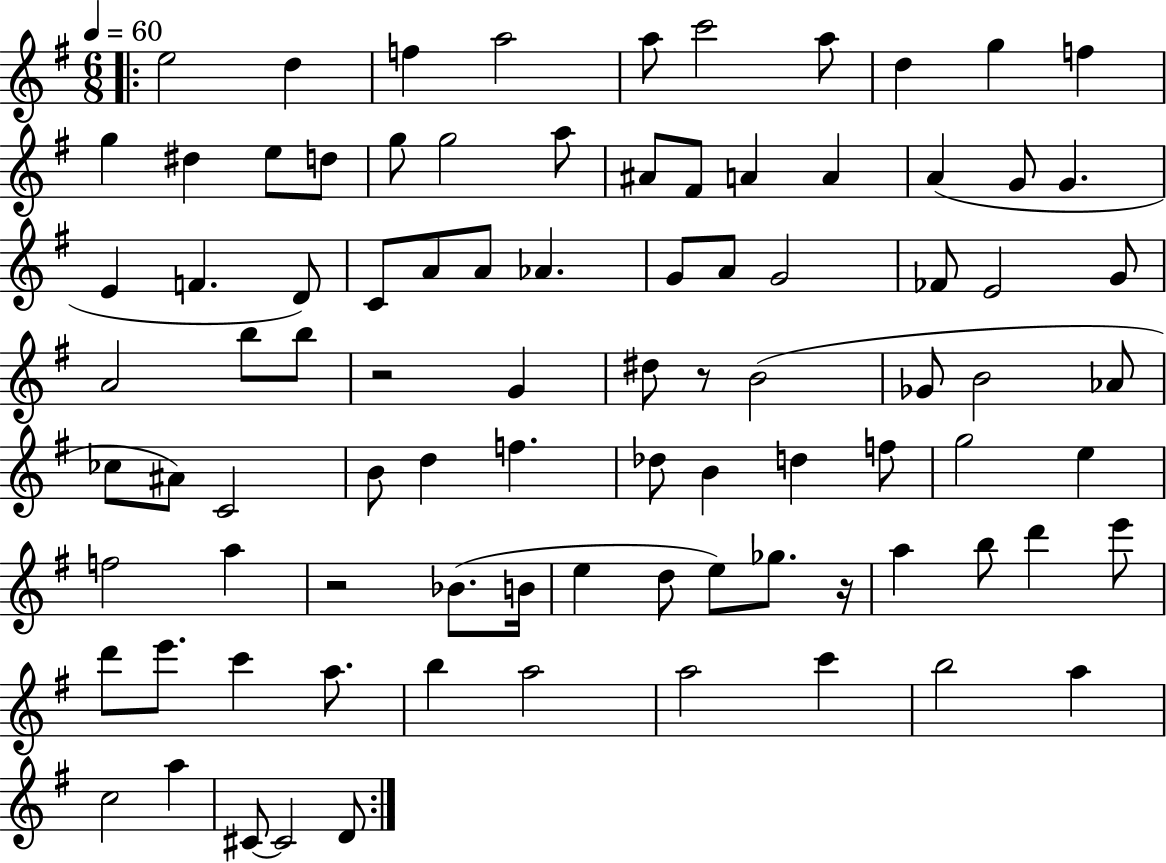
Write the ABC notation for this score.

X:1
T:
M:6/8
L:1/8
Q:1/4=60
K:G
|: e4 d2 | =f2 a4 | a c'4 a | d2 g2 =f2 |
g2 ^d2 e =d | g g4 a | ^A F =A2 =A2 | (A2 G G3 |
E2 =F3 D) | C A A _A3 | G A G4 | _F E4 G |
A4 b b | z4 G2 | ^d z (B4 | _G B4 _A |
_c ^A) =C4 | B d2 =f3 | _d B2 =d2 =f | g4 e2 |
=f4 a2 | z4 (_B3/2 =B/2 | e2 d e) _g3/2 z/2 | a2 b d'2 e' |
d' e'3/2 c'2 a3/2 | b2 a4 | a4 c'2 | b4 a2 |
c4 a2 | ^C- ^C4 D :|